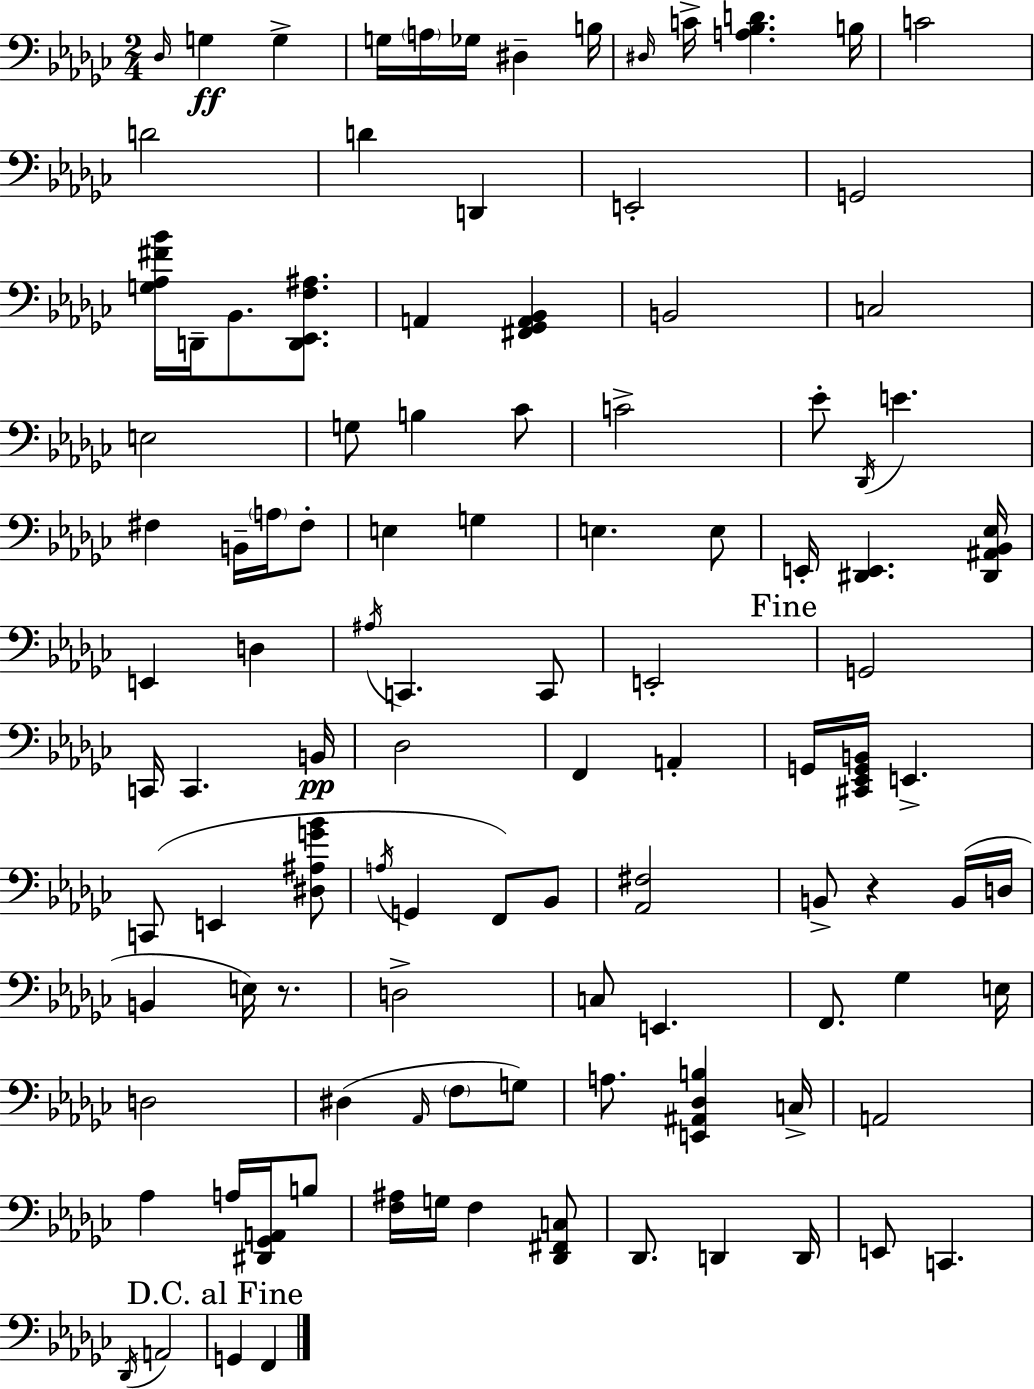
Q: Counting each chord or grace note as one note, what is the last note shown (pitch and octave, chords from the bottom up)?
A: F2